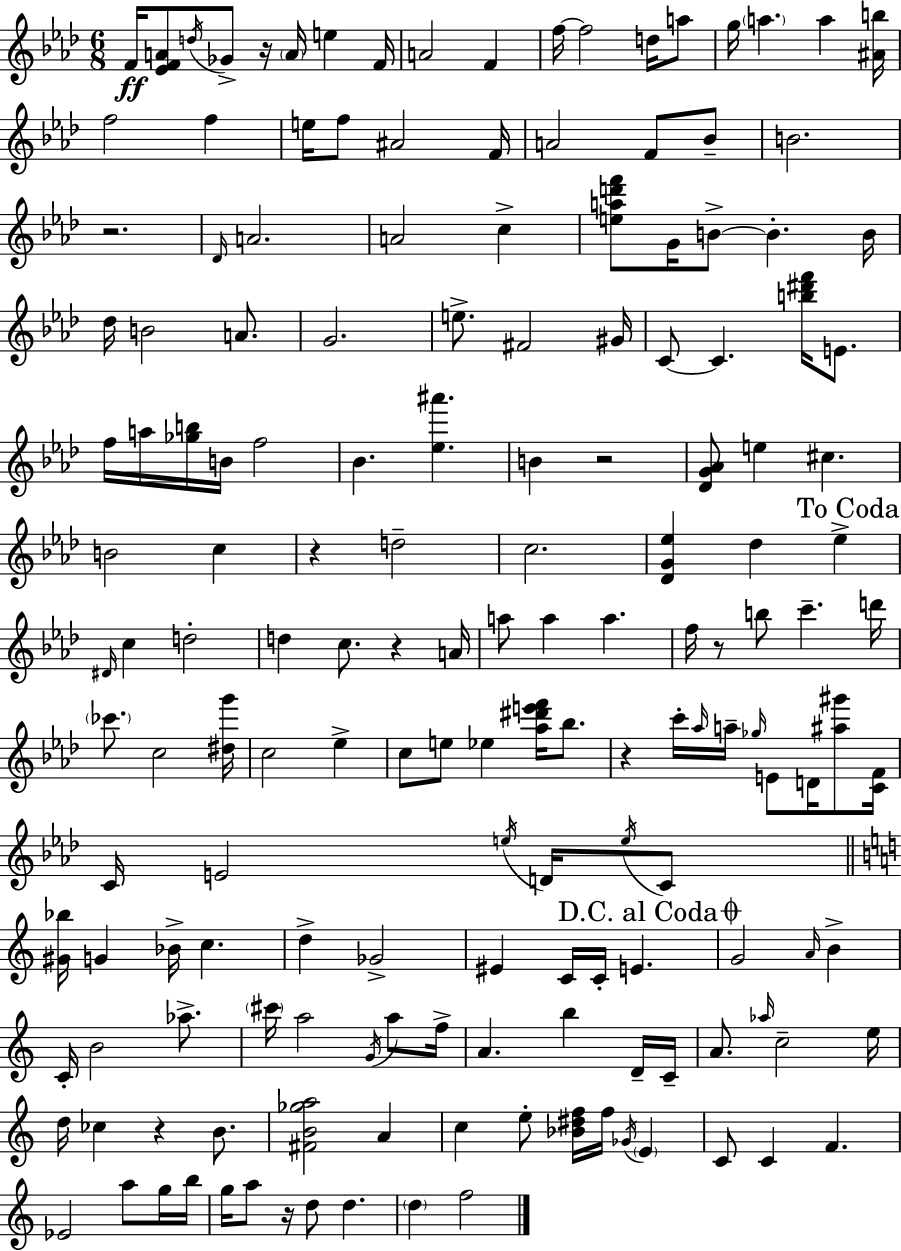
X:1
T:
M:6/8
L:1/8
K:Fm
!ff!F/2 [EF=A] {/=d/2} !accent!_G z/2 =A/2 =e2 F/2 | =A4 F2 | f/2- f4 =d/2 =a | g/2 =a3 =a2 [^A=b]/2 |
f4 f2 | =e/2 f ^A4 F/2 | =A4 F !tenuto!B | =B6 |
z6 | {D/2} =A6 | =A4 !accent!c2 | [=e=a=d'f'] G/2 !accent!=B- .=B3 =B/2 |
d/2 =B4 =A3/2 | G6 | !accent!=e3/2 ^F4 ^G/2 | C- C3 [=b^d'f']/2 =E3/2 |
f/2 =a/2 [_g=b]/2 =B/2 f4 | B3 [e^a']3 | =B2 z4 | [DGA] =e2 ^c3 |
=B4 c2 | z2 !tenuto!=d4 | c6 | [DGe]2 d2 !accent!e2 "^To Coda"|
{^D/2} c2 .=d4 | =d2 c3/2 z2 =A/2 | =a =a2 =a3 | f/2 z =b !tenuto!c'3 =d'/2 |
_c'3/2 =c4 [^dg']/2 | c4 !accent!e2 | c =e _e2 [a^d'=e'f']/2 b3/2 | z2 .c'/2 {a/2} !tenuto!=a/2 {_g/2} =E =D/2 [^a^g'] [CF]/2 |
C/2 =E4 {/=e/2} =D/2 {/=e/2} C ||
K:C
[^G_b]/2 =G2 !accent!_B/2 c3 | !accent!d2 !accent!_G4 | ^E2 C/2 .C/2 =E3 "^D.C. al Coda"| !coda!G4 {A/2} !accent!B2 |
.C/2 B4 !accent!_a3/2 | ^c'/2 a4 {/G/2} a !accent!f/2 | A3 b2 !tenuto!D/2 !tenuto!C/2 | A3/2 {_a/2} !tenuto!c4 e/2 |
d/2 _c2 z2 B3/2 | [^FB_ga]4 A2 | c2 .e [_B^df]/2 f/2 {/_G/2} E2 | C C2 F3 |
_E4 a g/2 b/2 | g/2 a z/2 d d3 | d2 f4 |]